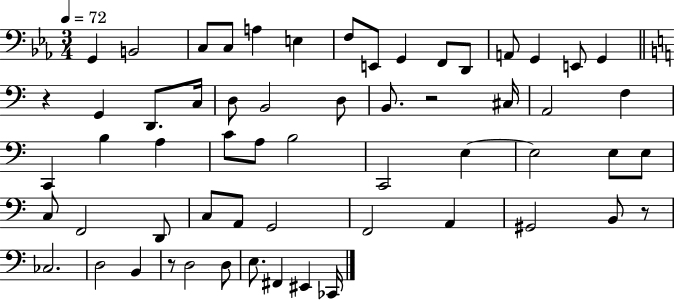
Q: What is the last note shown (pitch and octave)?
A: Cb2